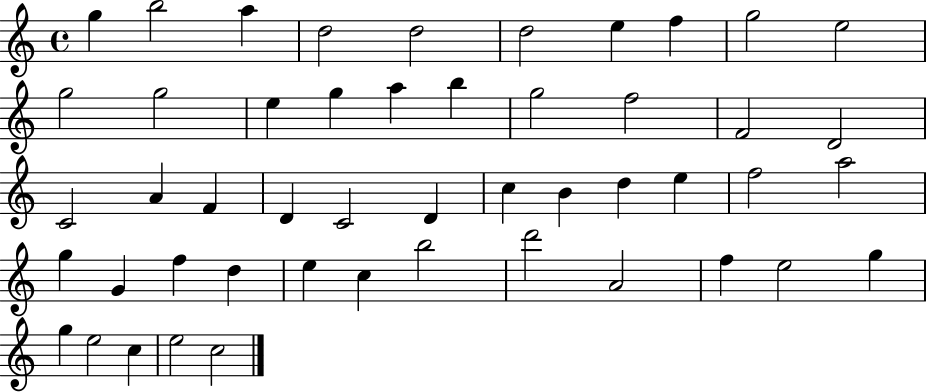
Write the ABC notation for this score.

X:1
T:
M:C
L:1/8
K:C
g2 b4 a2 | d4 d4 | d4 e2 f2 | g4 e4 |
g4 g4 | e2 g2 a2 b2 | g4 f4 | F4 D4 |
C4 A2 F2 | D2 C4 D2 | c2 B2 d2 e2 | f4 a4 |
g2 G2 f2 d2 | e2 c2 b4 | d'4 A4 | f2 e4 g2 |
g2 e4 c2 | e4 c4 |]